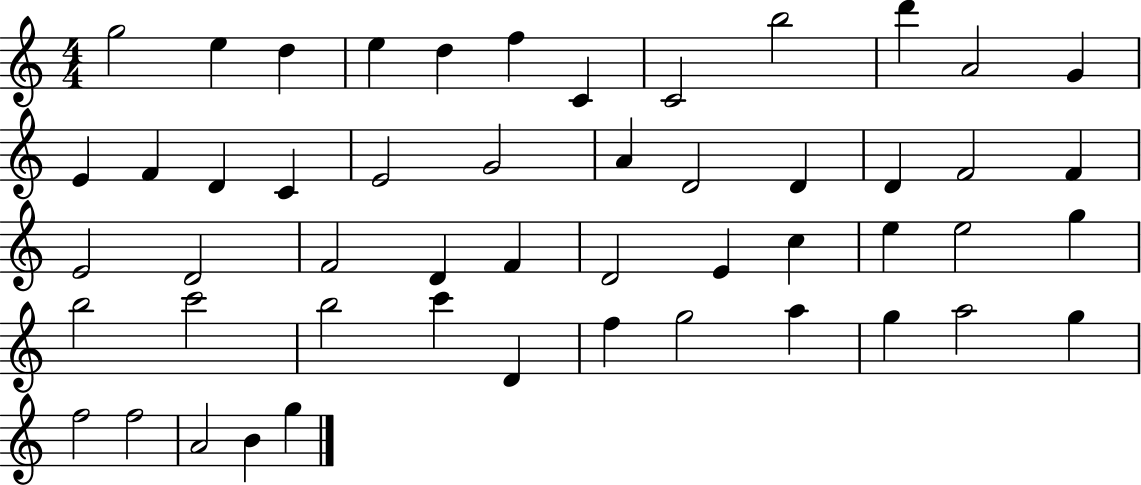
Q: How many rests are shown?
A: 0